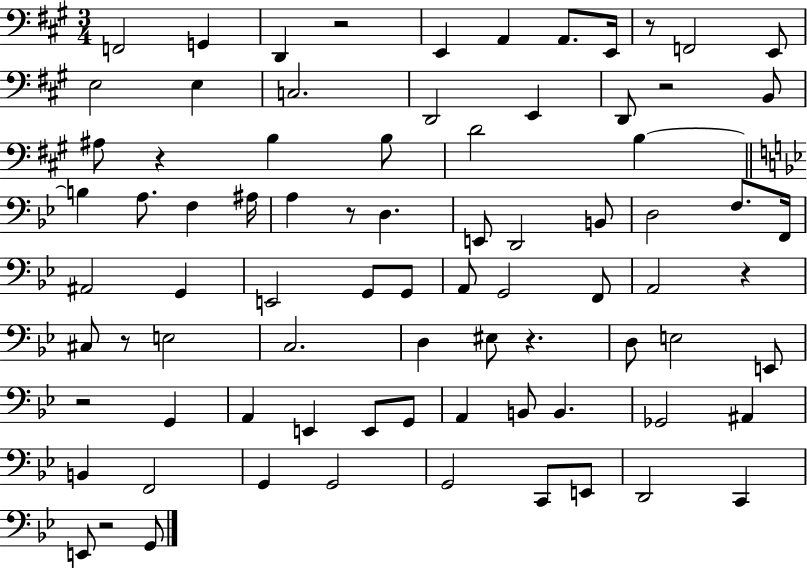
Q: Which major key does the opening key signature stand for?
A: A major